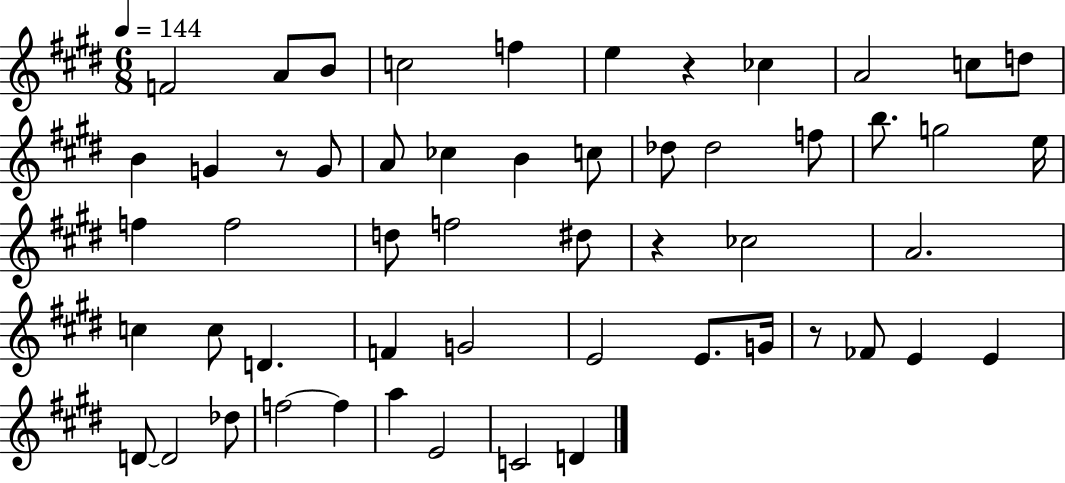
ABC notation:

X:1
T:
M:6/8
L:1/8
Q:1/4=144
K:E
=F4 A B | =c4 =f2 | e2 z2 _c2 | A4 =c =d |
B2 =G2 z =G | A _c2 B2 =c | _d _d4 =f | b3/2 =g4 e/2 |
=f2 =f4 | =d =f4 ^d | z2 _c4 | A6 |
=c2 =c =D3 | =F2 =G4 | E4 E3/2 =G/2 | z _F E2 E2 |
=D- =D4 _d | =f4- =f2 | a2 E4 | =C4 =D2 |]